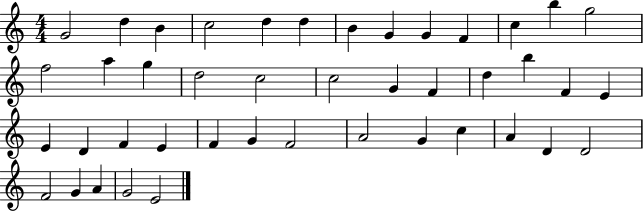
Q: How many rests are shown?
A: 0